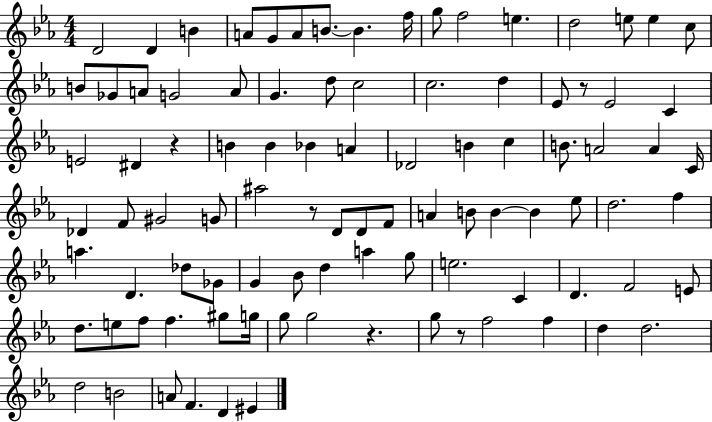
D4/h D4/q B4/q A4/e G4/e A4/e B4/e. B4/q. F5/s G5/e F5/h E5/q. D5/h E5/e E5/q C5/e B4/e Gb4/e A4/e G4/h A4/e G4/q. D5/e C5/h C5/h. D5/q Eb4/e R/e Eb4/h C4/q E4/h D#4/q R/q B4/q B4/q Bb4/q A4/q Db4/h B4/q C5/q B4/e. A4/h A4/q C4/s Db4/q F4/e G#4/h G4/e A#5/h R/e D4/e D4/e F4/e A4/q B4/e B4/q B4/q Eb5/e D5/h. F5/q A5/q. D4/q. Db5/e Gb4/e G4/q Bb4/e D5/q A5/q G5/e E5/h. C4/q D4/q. F4/h E4/e D5/e. E5/e F5/e F5/q. G#5/e G5/s G5/e G5/h R/q. G5/e R/e F5/h F5/q D5/q D5/h. D5/h B4/h A4/e F4/q. D4/q E#4/q